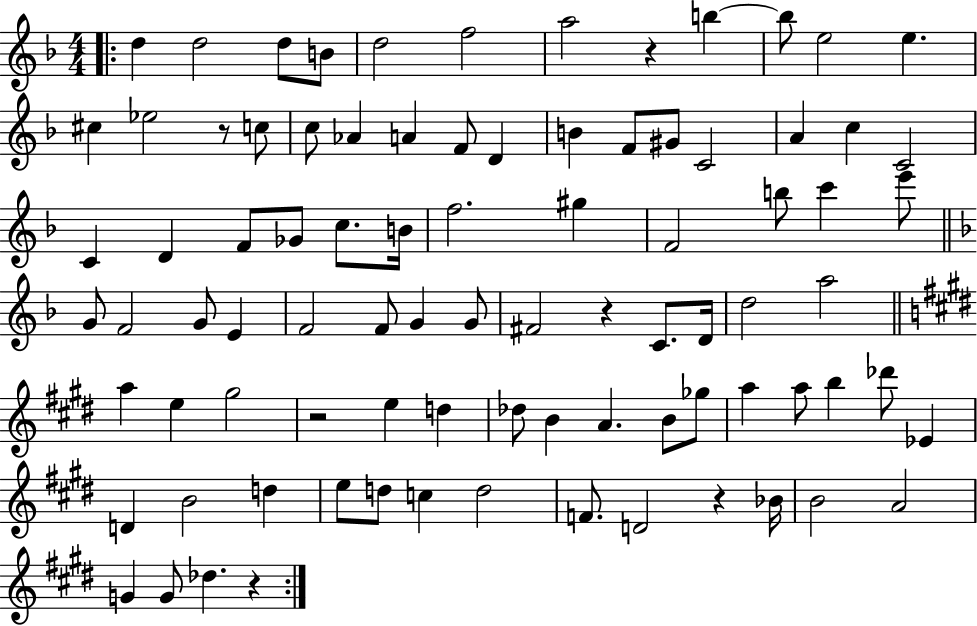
D5/q D5/h D5/e B4/e D5/h F5/h A5/h R/q B5/q B5/e E5/h E5/q. C#5/q Eb5/h R/e C5/e C5/e Ab4/q A4/q F4/e D4/q B4/q F4/e G#4/e C4/h A4/q C5/q C4/h C4/q D4/q F4/e Gb4/e C5/e. B4/s F5/h. G#5/q F4/h B5/e C6/q E6/e G4/e F4/h G4/e E4/q F4/h F4/e G4/q G4/e F#4/h R/q C4/e. D4/s D5/h A5/h A5/q E5/q G#5/h R/h E5/q D5/q Db5/e B4/q A4/q. B4/e Gb5/e A5/q A5/e B5/q Db6/e Eb4/q D4/q B4/h D5/q E5/e D5/e C5/q D5/h F4/e. D4/h R/q Bb4/s B4/h A4/h G4/q G4/e Db5/q. R/q